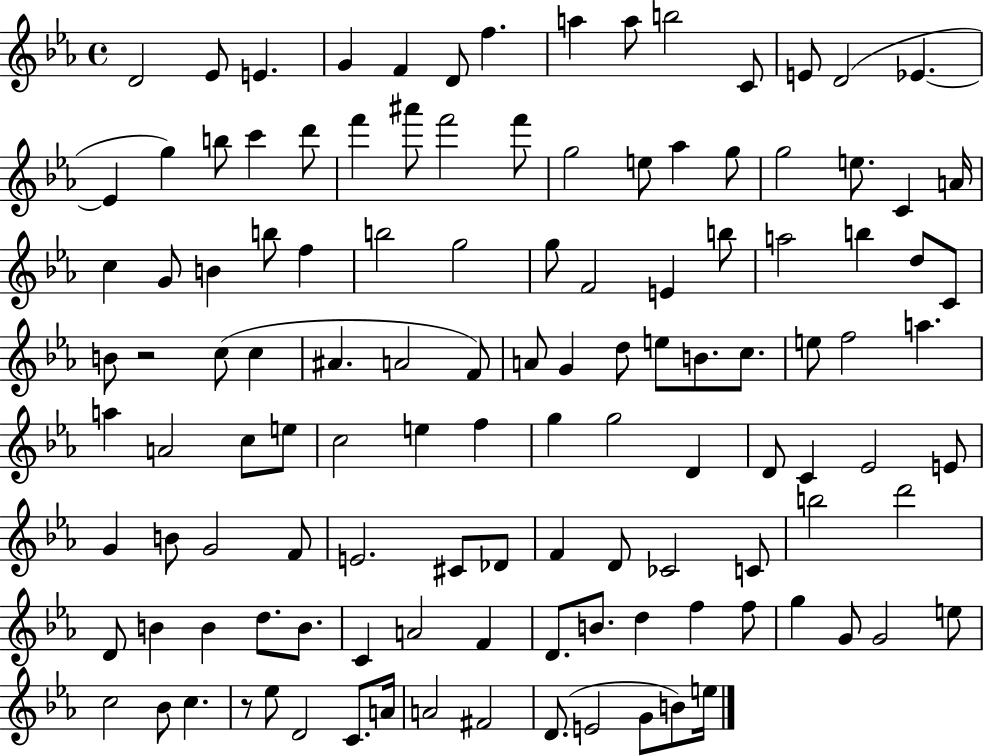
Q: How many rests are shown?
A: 2